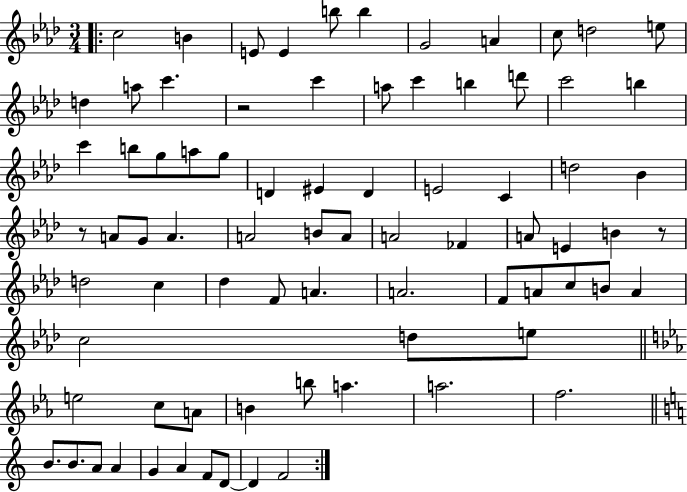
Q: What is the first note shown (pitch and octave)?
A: C5